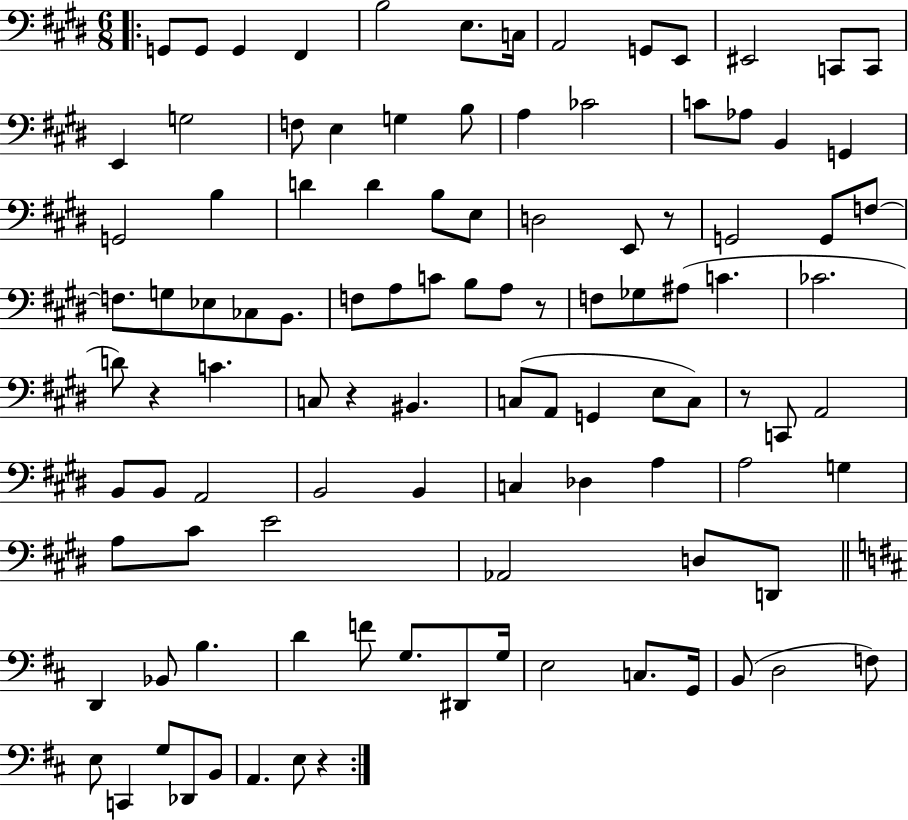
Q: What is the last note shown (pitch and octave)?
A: E3